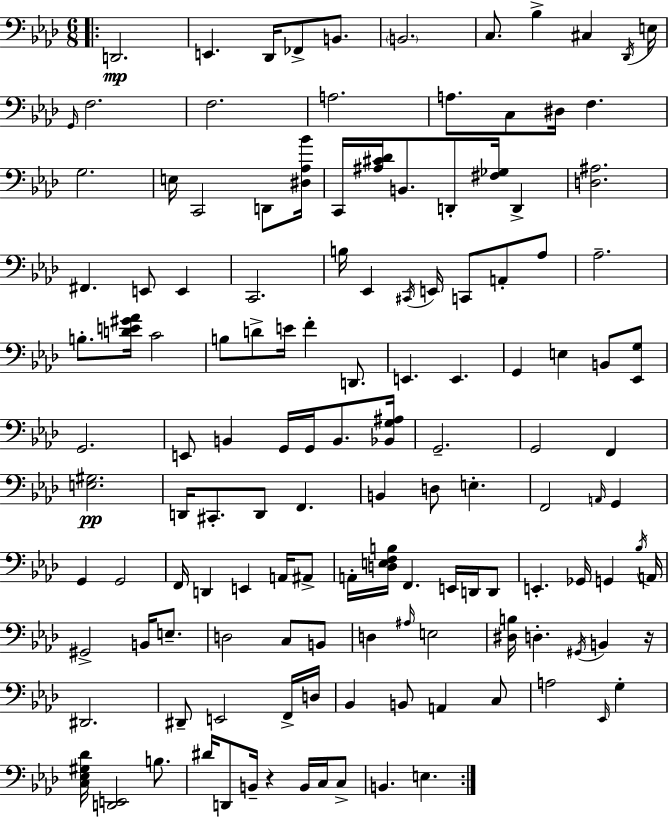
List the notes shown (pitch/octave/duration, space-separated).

D2/h. E2/q. Db2/s Fb2/e B2/e. B2/h. C3/e. Bb3/q C#3/q {Db2/s} E3/s {G2/s} F3/h. F3/h. A3/h. A3/e. C3/e D#3/s F3/q. G3/h. E3/s C2/h D2/e [D#3,Ab3,Bb4]/s C2/s [A#3,C#4,Db4]/s B2/e. D2/e [F#3,Gb3]/s D2/q [D3,A#3]/h. F#2/q. E2/e E2/q C2/h. B3/s Eb2/q {C#2/s} E2/s C2/e A2/e Ab3/e Ab3/h. B3/e. [D4,E4,G#4,Ab4]/s C4/h B3/e D4/e E4/s F4/q D2/e. E2/q. E2/q. G2/q E3/q B2/e [Eb2,G3]/e G2/h. E2/e B2/q G2/s G2/s B2/e. [Bb2,G3,A#3]/s G2/h. G2/h F2/q [E3,G#3]/h. D2/s C#2/e. D2/e F2/q. B2/q D3/e E3/q. F2/h {A2/s} G2/q G2/q G2/h F2/s D2/q E2/q A2/s A#2/e A2/s [D3,E3,F3,B3]/s F2/q. E2/s D2/s D2/e E2/q. Gb2/s G2/q {Bb3/s} A2/s G#2/h B2/s E3/e. D3/h C3/e B2/e D3/q {A#3/s} E3/h [D#3,B3]/s D3/q. {G#2/s} B2/q R/s D#2/h. D#2/e E2/h F2/s D3/s Bb2/q B2/e A2/q C3/e A3/h {Eb2/s} G3/q [C3,Eb3,G#3,Db4]/s [D2,E2]/h B3/e. D#4/s D2/e B2/s R/q B2/s C3/s C3/e B2/q. E3/q.